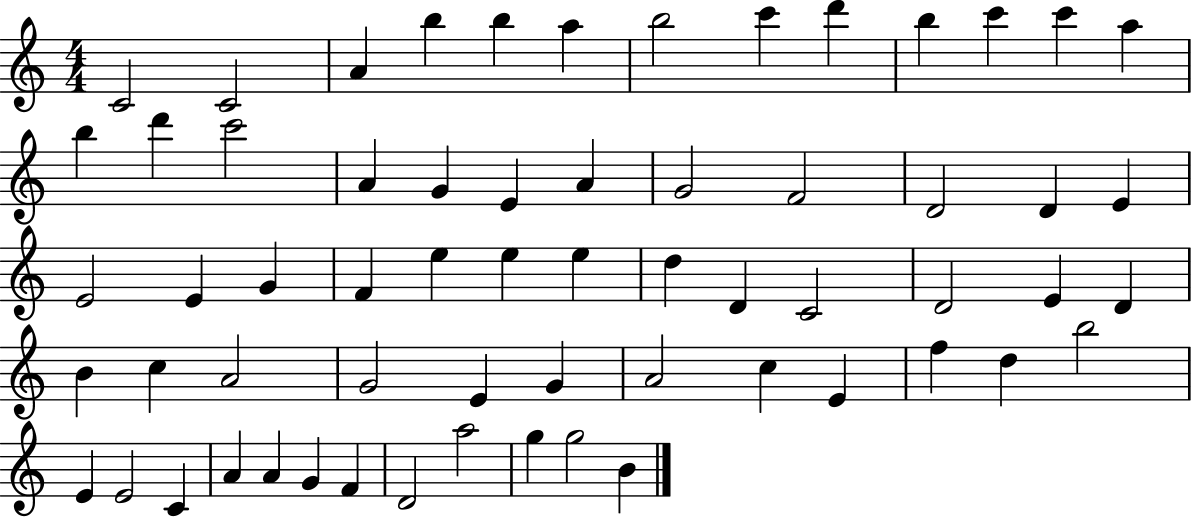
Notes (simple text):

C4/h C4/h A4/q B5/q B5/q A5/q B5/h C6/q D6/q B5/q C6/q C6/q A5/q B5/q D6/q C6/h A4/q G4/q E4/q A4/q G4/h F4/h D4/h D4/q E4/q E4/h E4/q G4/q F4/q E5/q E5/q E5/q D5/q D4/q C4/h D4/h E4/q D4/q B4/q C5/q A4/h G4/h E4/q G4/q A4/h C5/q E4/q F5/q D5/q B5/h E4/q E4/h C4/q A4/q A4/q G4/q F4/q D4/h A5/h G5/q G5/h B4/q